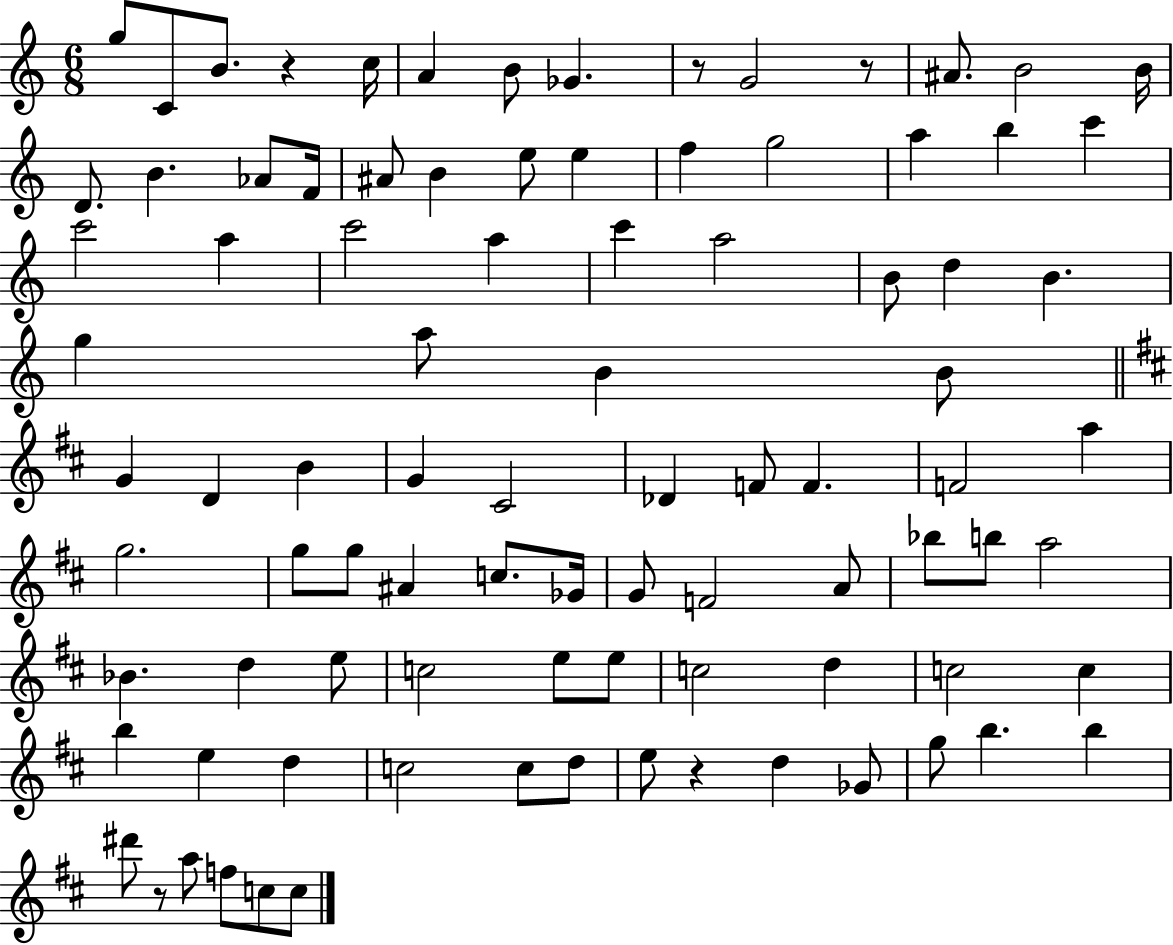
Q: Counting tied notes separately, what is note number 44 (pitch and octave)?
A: F4